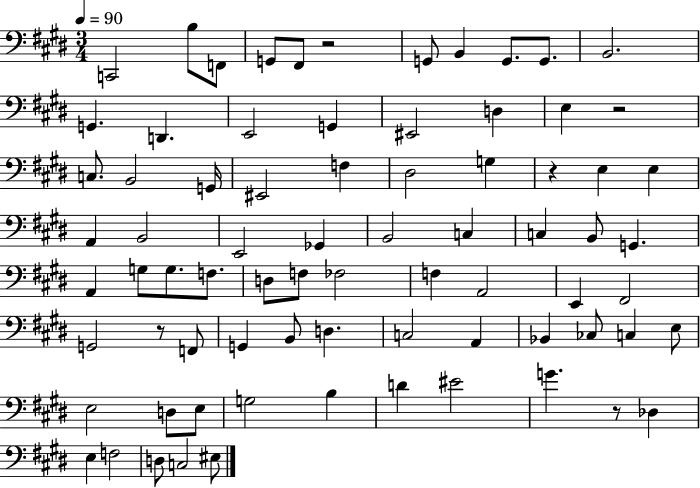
C2/h B3/e F2/e G2/e F#2/e R/h G2/e B2/q G2/e. G2/e. B2/h. G2/q. D2/q. E2/h G2/q E#2/h D3/q E3/q R/h C3/e. B2/h G2/s E#2/h F3/q D#3/h G3/q R/q E3/q E3/q A2/q B2/h E2/h Gb2/q B2/h C3/q C3/q B2/e G2/q. A2/q G3/e G3/e. F3/e. D3/e F3/e Fb3/h F3/q A2/h E2/q F#2/h G2/h R/e F2/e G2/q B2/e D3/q. C3/h A2/q Bb2/q Cb3/e C3/q E3/e E3/h D3/e E3/e G3/h B3/q D4/q E#4/h G4/q. R/e Db3/q E3/q F3/h D3/e C3/h E#3/e